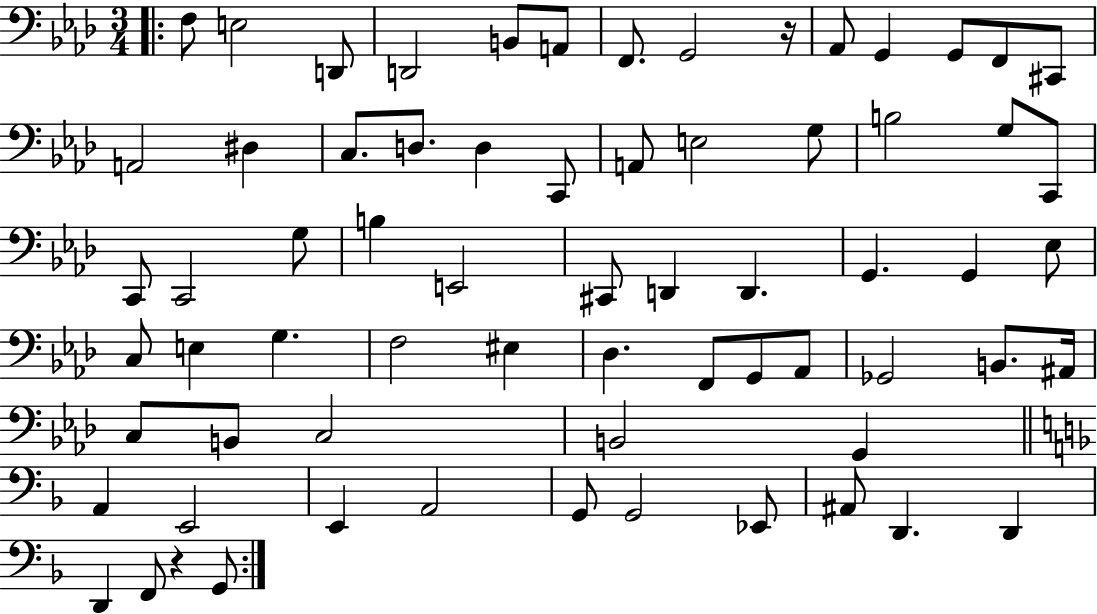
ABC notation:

X:1
T:
M:3/4
L:1/8
K:Ab clef=bass
|: F, =E,4 =D,, | =D,,4 =B,, =A,, | F,,3/2 G,,4 z/2 | A,, G,,2 G,, F,, ^C,, |
=A,,4 ^D,2 | C,3/2 =D,3/2 =D,2 C,, | =A,, =E,4 G, | =B,4 G, C,, |
C,, C,,4 G, | =B,2 =E,,4 | ^C,, =D,,2 =D,,3 | G,,3 G,,2 E, |
C, =E,2 G,3 | F,4 ^E,2 | D,3 F,, G,, A,, | _G,,4 =B,,3/2 ^A,,/2 |
C, =B,, C,4 | =B,,4 G,,2 ||
K:F clef=bass
A,,2 E,,4 | E,,2 A,,4 | G,, G,,4 _E,, | ^A,, D,,3 D,,2 |
D,,2 F,, z2 G,, :|